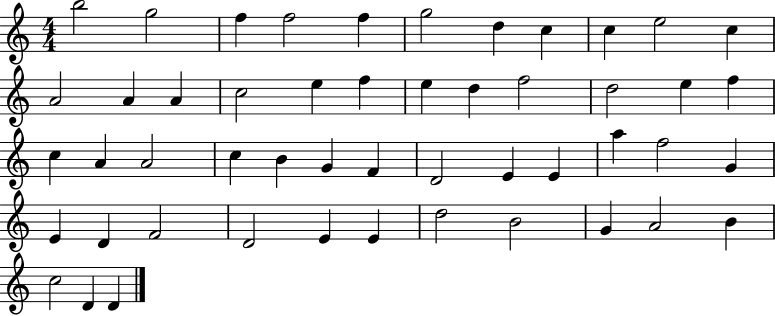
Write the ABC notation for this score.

X:1
T:
M:4/4
L:1/8
K:C
b4 g4 | f2 f4 f2 | g4 d2 c2 | c2 e4 c2 |
A4 A2 A2 | c4 e2 f2 | e2 d2 f4 | d4 e2 f2 |
c2 A2 A4 | c2 B2 G2 F2 | D4 E2 E2 | a2 f4 G2 |
E2 D2 F4 | D4 E2 E2 | d4 B4 | G2 A4 B2 |
c4 D2 D2 |]